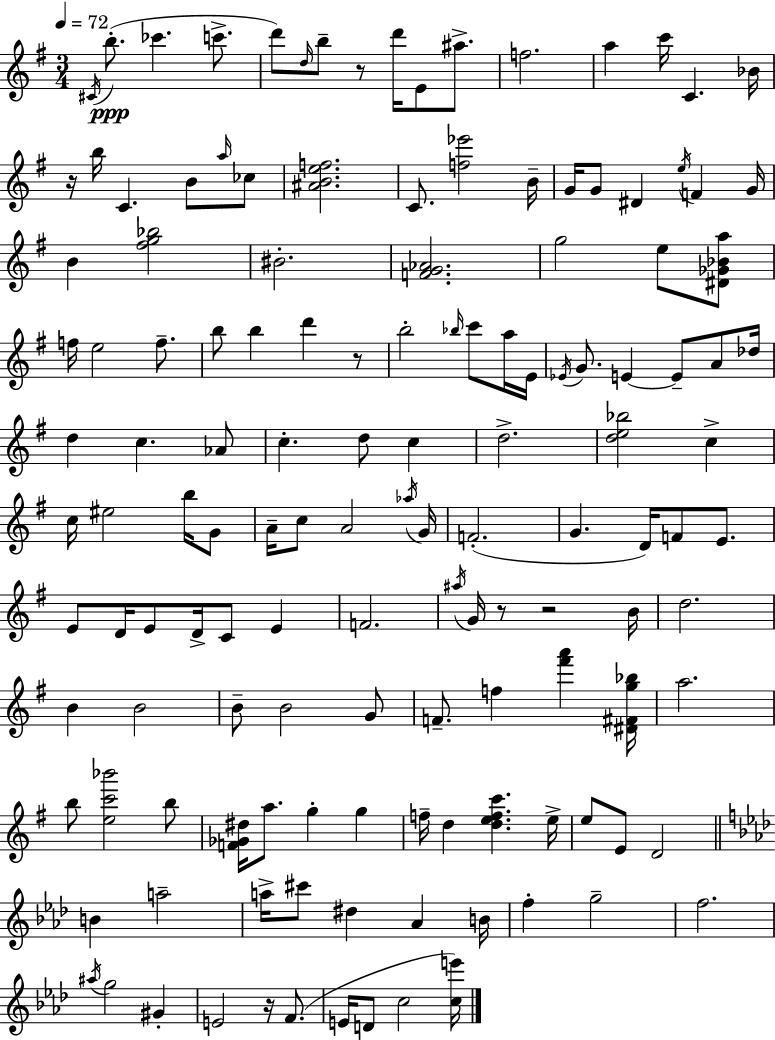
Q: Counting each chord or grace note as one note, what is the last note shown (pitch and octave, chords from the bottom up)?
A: [C5,E6]